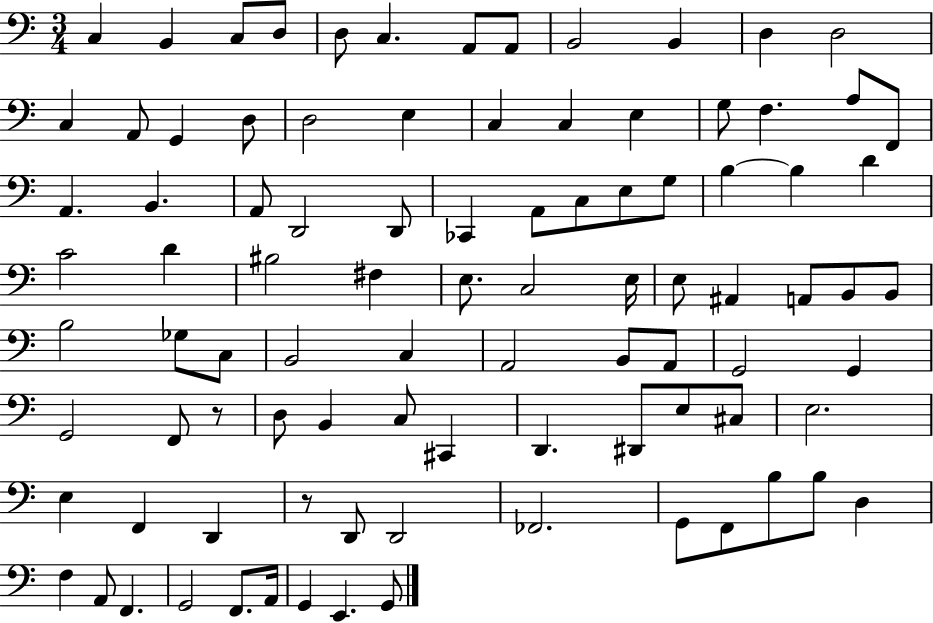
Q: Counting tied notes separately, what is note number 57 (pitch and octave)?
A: B2